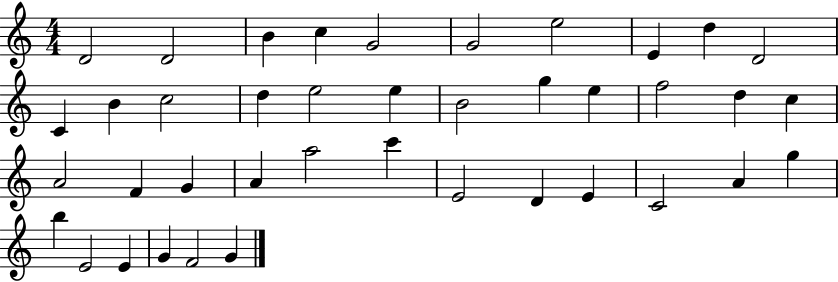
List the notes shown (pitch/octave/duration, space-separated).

D4/h D4/h B4/q C5/q G4/h G4/h E5/h E4/q D5/q D4/h C4/q B4/q C5/h D5/q E5/h E5/q B4/h G5/q E5/q F5/h D5/q C5/q A4/h F4/q G4/q A4/q A5/h C6/q E4/h D4/q E4/q C4/h A4/q G5/q B5/q E4/h E4/q G4/q F4/h G4/q